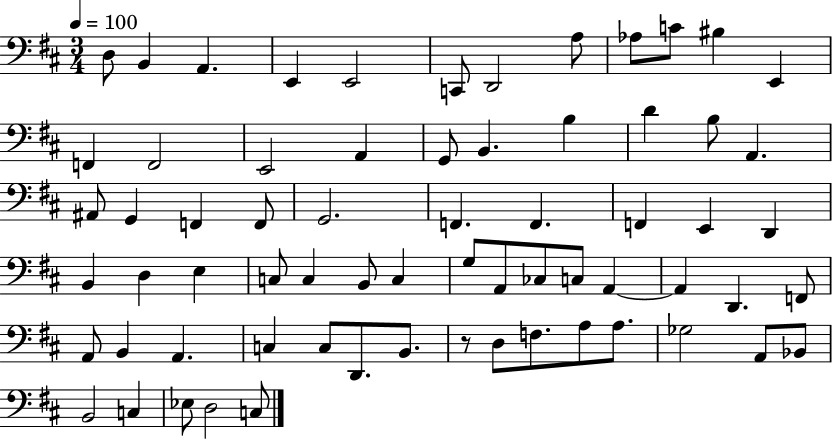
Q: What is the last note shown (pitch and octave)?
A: C3